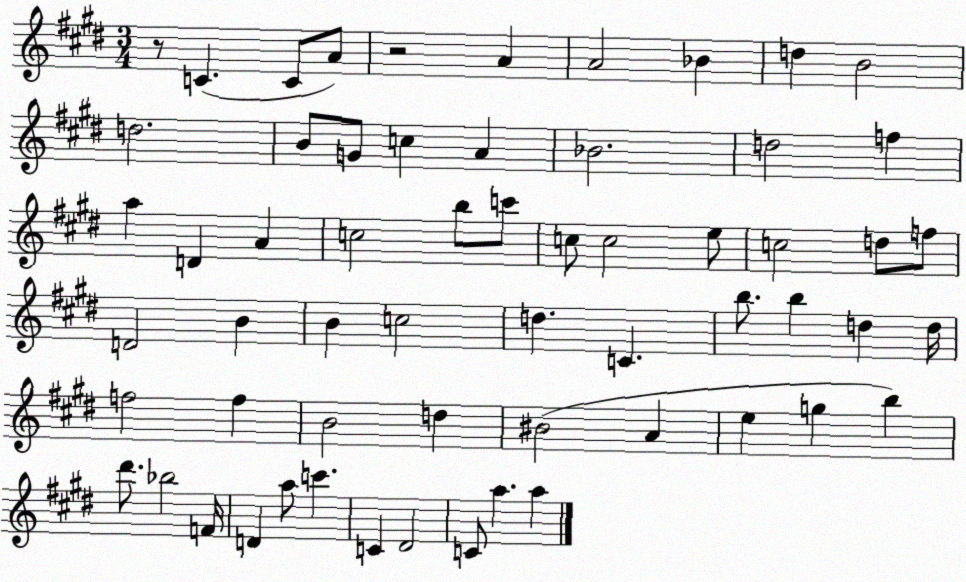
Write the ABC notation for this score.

X:1
T:
M:3/4
L:1/8
K:E
z (=C3 =C A) | z4 A2 | A4 _B2 | =d2 B4 |
=d6 | B =G =c2 A2 | _B6 | =d4 =f2 |
a2 =D2 A2 | =c4 b =c' | =c =c4 e | =c4 =d =f |
=D4 B2 | B2 =c4 | =d3 =C3 | b3/2 b2 =d2 =d/2 |
=f4 =f2 | B4 =d2 | (^B4 A2 | e2 =g2 b2) |
d'3/2 _b4 =F/2 | =D2 a =c'3 | =C2 D4 | =C a3 a2 |]